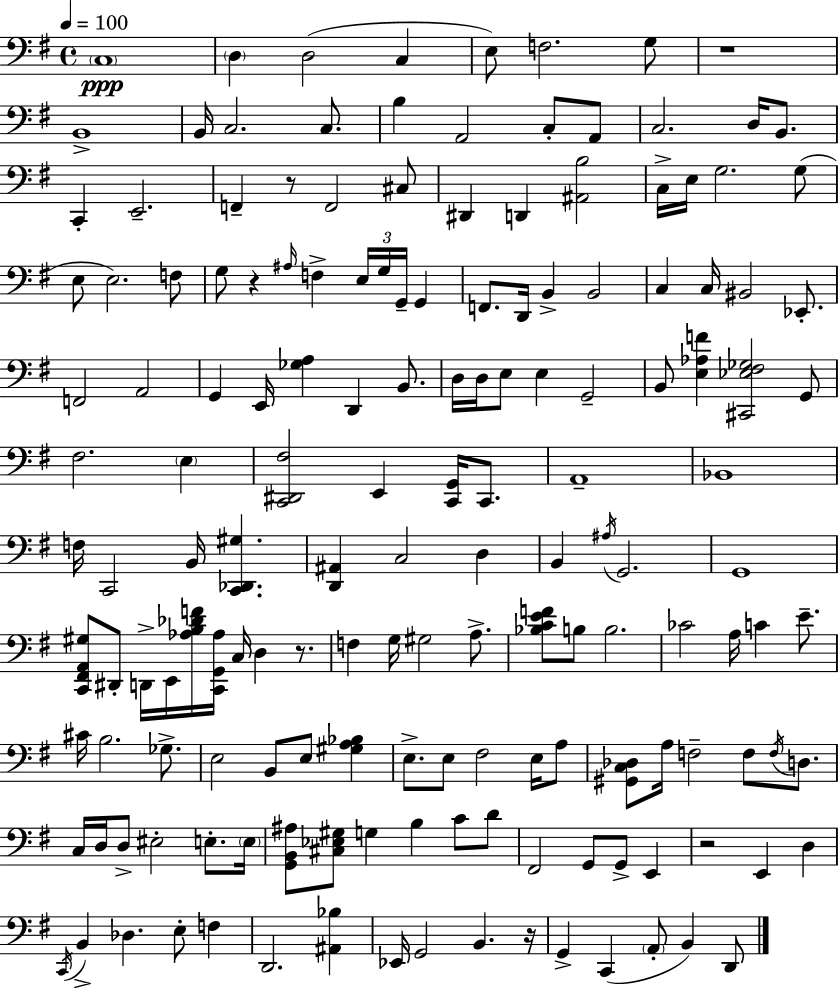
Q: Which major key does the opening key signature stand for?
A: G major